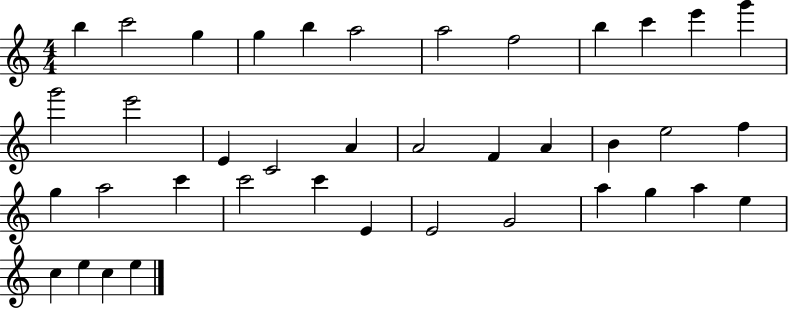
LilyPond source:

{
  \clef treble
  \numericTimeSignature
  \time 4/4
  \key c \major
  b''4 c'''2 g''4 | g''4 b''4 a''2 | a''2 f''2 | b''4 c'''4 e'''4 g'''4 | \break g'''2 e'''2 | e'4 c'2 a'4 | a'2 f'4 a'4 | b'4 e''2 f''4 | \break g''4 a''2 c'''4 | c'''2 c'''4 e'4 | e'2 g'2 | a''4 g''4 a''4 e''4 | \break c''4 e''4 c''4 e''4 | \bar "|."
}